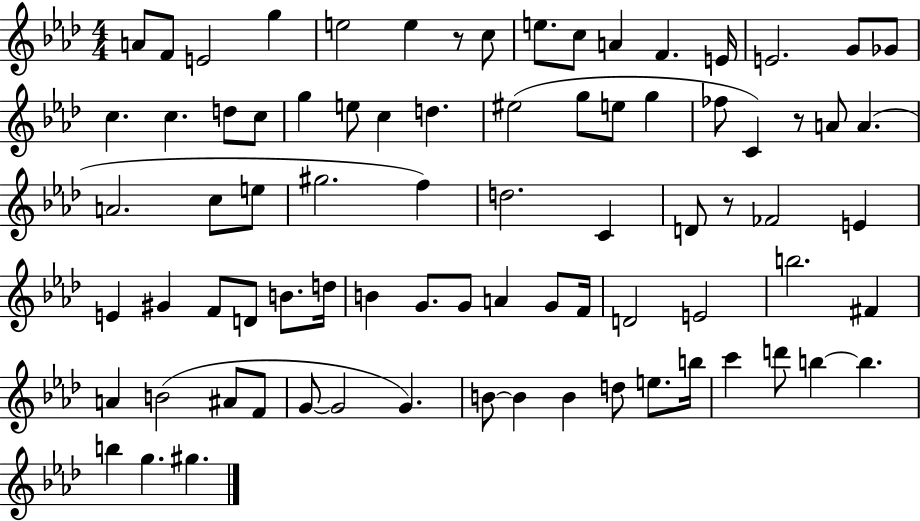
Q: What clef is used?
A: treble